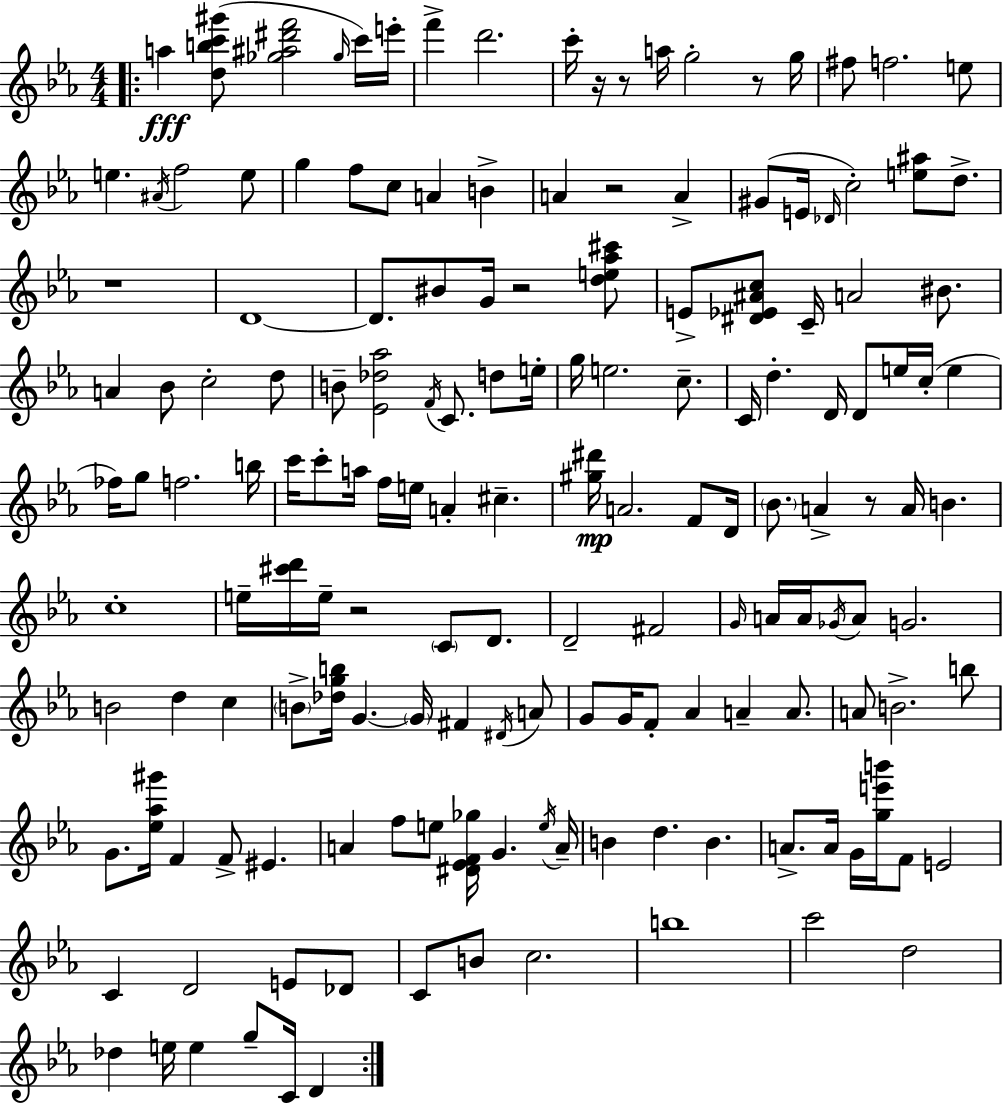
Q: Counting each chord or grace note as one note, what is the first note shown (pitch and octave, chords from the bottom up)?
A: A5